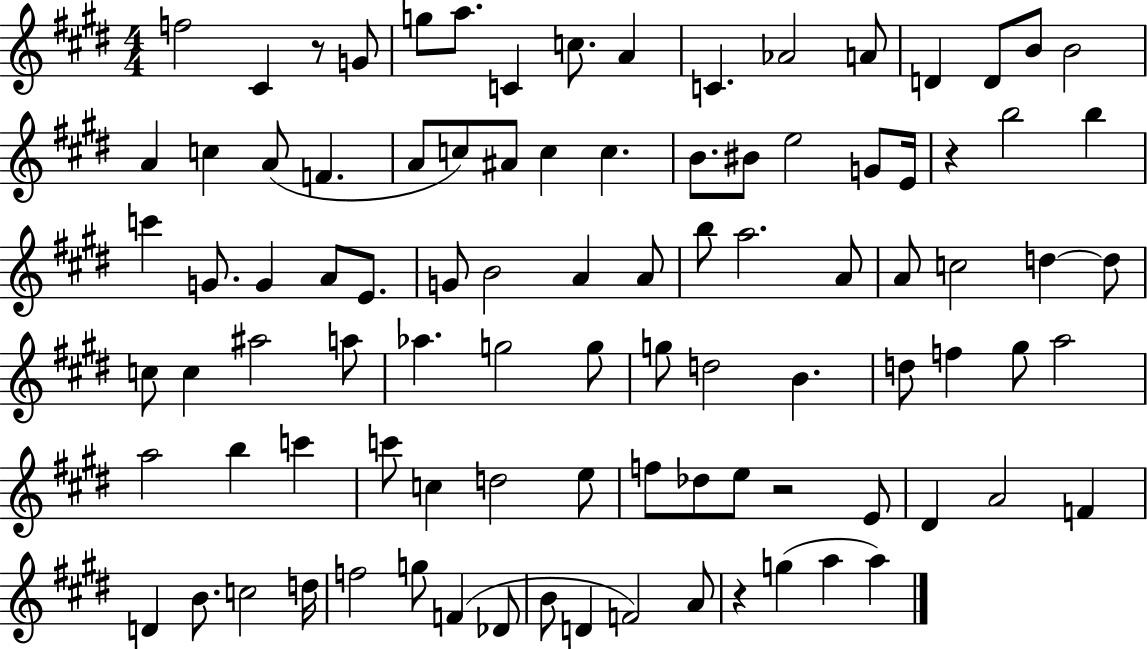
{
  \clef treble
  \numericTimeSignature
  \time 4/4
  \key e \major
  f''2 cis'4 r8 g'8 | g''8 a''8. c'4 c''8. a'4 | c'4. aes'2 a'8 | d'4 d'8 b'8 b'2 | \break a'4 c''4 a'8( f'4. | a'8 c''8) ais'8 c''4 c''4. | b'8. bis'8 e''2 g'8 e'16 | r4 b''2 b''4 | \break c'''4 g'8. g'4 a'8 e'8. | g'8 b'2 a'4 a'8 | b''8 a''2. a'8 | a'8 c''2 d''4~ d''8 | \break c''8 c''4 ais''2 a''8 | aes''4. g''2 g''8 | g''8 d''2 b'4. | d''8 f''4 gis''8 a''2 | \break a''2 b''4 c'''4 | c'''8 c''4 d''2 e''8 | f''8 des''8 e''8 r2 e'8 | dis'4 a'2 f'4 | \break d'4 b'8. c''2 d''16 | f''2 g''8 f'4( des'8 | b'8 d'4 f'2) a'8 | r4 g''4( a''4 a''4) | \break \bar "|."
}